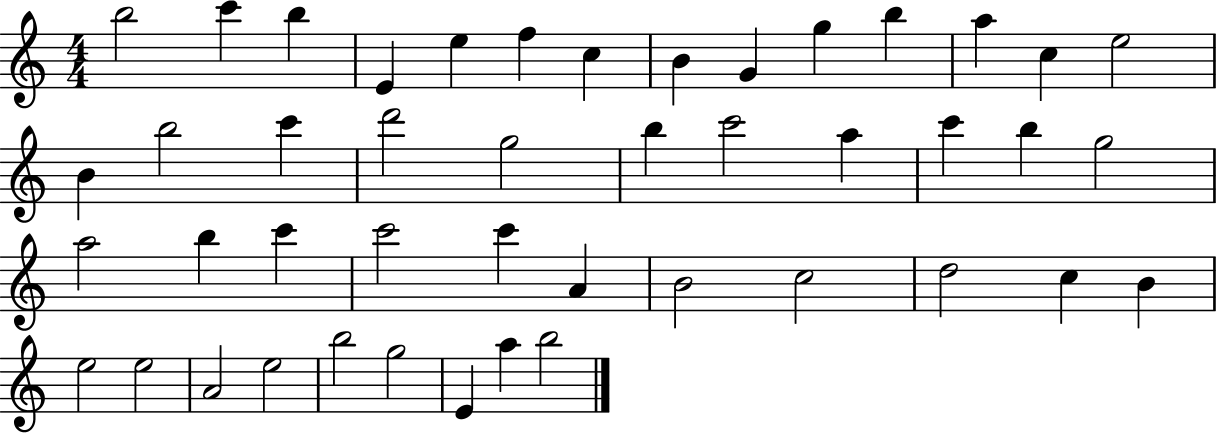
B5/h C6/q B5/q E4/q E5/q F5/q C5/q B4/q G4/q G5/q B5/q A5/q C5/q E5/h B4/q B5/h C6/q D6/h G5/h B5/q C6/h A5/q C6/q B5/q G5/h A5/h B5/q C6/q C6/h C6/q A4/q B4/h C5/h D5/h C5/q B4/q E5/h E5/h A4/h E5/h B5/h G5/h E4/q A5/q B5/h